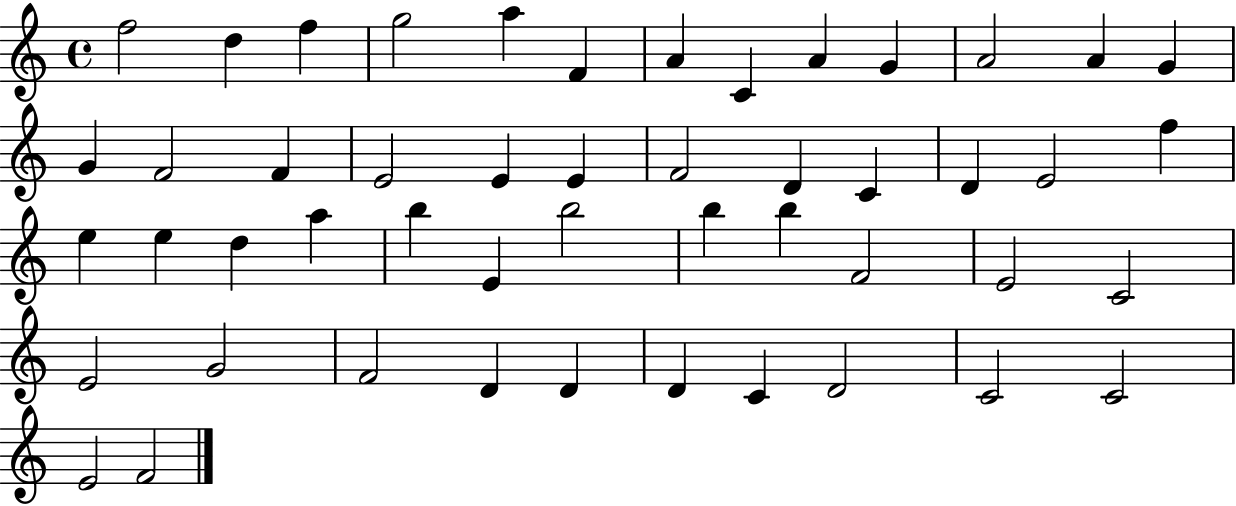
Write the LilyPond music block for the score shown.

{
  \clef treble
  \time 4/4
  \defaultTimeSignature
  \key c \major
  f''2 d''4 f''4 | g''2 a''4 f'4 | a'4 c'4 a'4 g'4 | a'2 a'4 g'4 | \break g'4 f'2 f'4 | e'2 e'4 e'4 | f'2 d'4 c'4 | d'4 e'2 f''4 | \break e''4 e''4 d''4 a''4 | b''4 e'4 b''2 | b''4 b''4 f'2 | e'2 c'2 | \break e'2 g'2 | f'2 d'4 d'4 | d'4 c'4 d'2 | c'2 c'2 | \break e'2 f'2 | \bar "|."
}